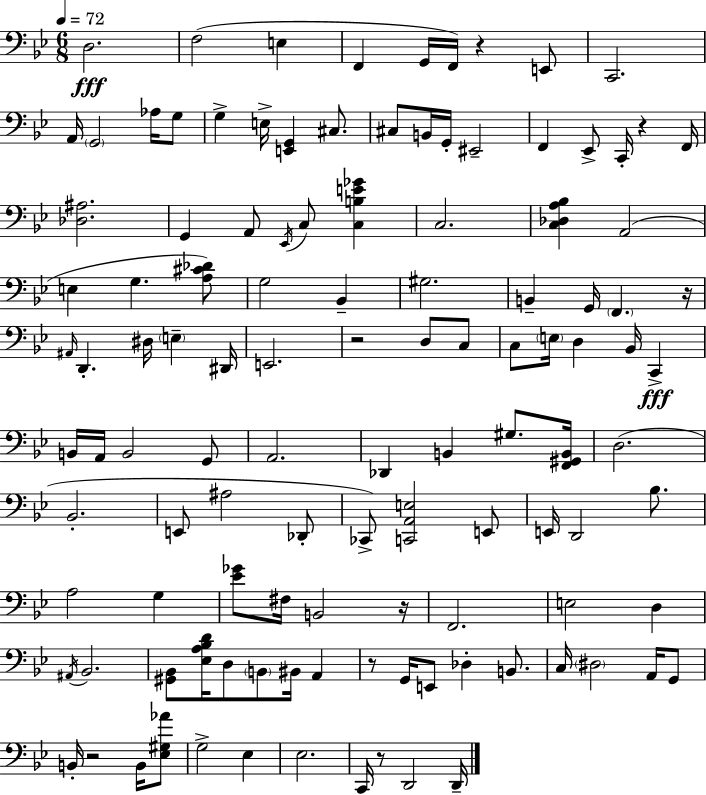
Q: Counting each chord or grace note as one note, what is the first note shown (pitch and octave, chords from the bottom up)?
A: D3